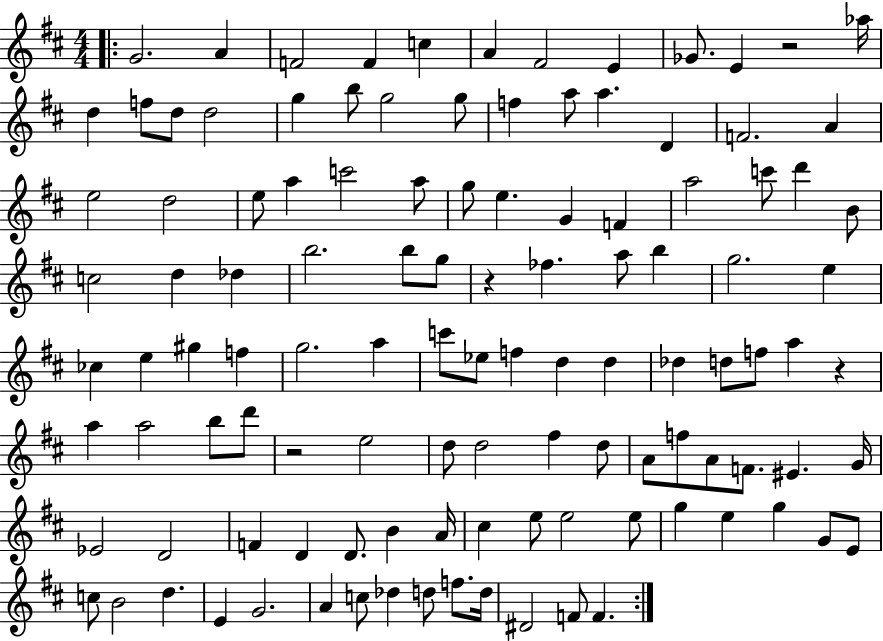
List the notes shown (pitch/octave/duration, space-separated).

G4/h. A4/q F4/h F4/q C5/q A4/q F#4/h E4/q Gb4/e. E4/q R/h Ab5/s D5/q F5/e D5/e D5/h G5/q B5/e G5/h G5/e F5/q A5/e A5/q. D4/q F4/h. A4/q E5/h D5/h E5/e A5/q C6/h A5/e G5/e E5/q. G4/q F4/q A5/h C6/e D6/q B4/e C5/h D5/q Db5/q B5/h. B5/e G5/e R/q Fb5/q. A5/e B5/q G5/h. E5/q Cb5/q E5/q G#5/q F5/q G5/h. A5/q C6/e Eb5/e F5/q D5/q D5/q Db5/q D5/e F5/e A5/q R/q A5/q A5/h B5/e D6/e R/h E5/h D5/e D5/h F#5/q D5/e A4/e F5/e A4/e F4/e. E#4/q. G4/s Eb4/h D4/h F4/q D4/q D4/e. B4/q A4/s C#5/q E5/e E5/h E5/e G5/q E5/q G5/q G4/e E4/e C5/e B4/h D5/q. E4/q G4/h. A4/q C5/e Db5/q D5/e F5/e. D5/s D#4/h F4/e F4/q.